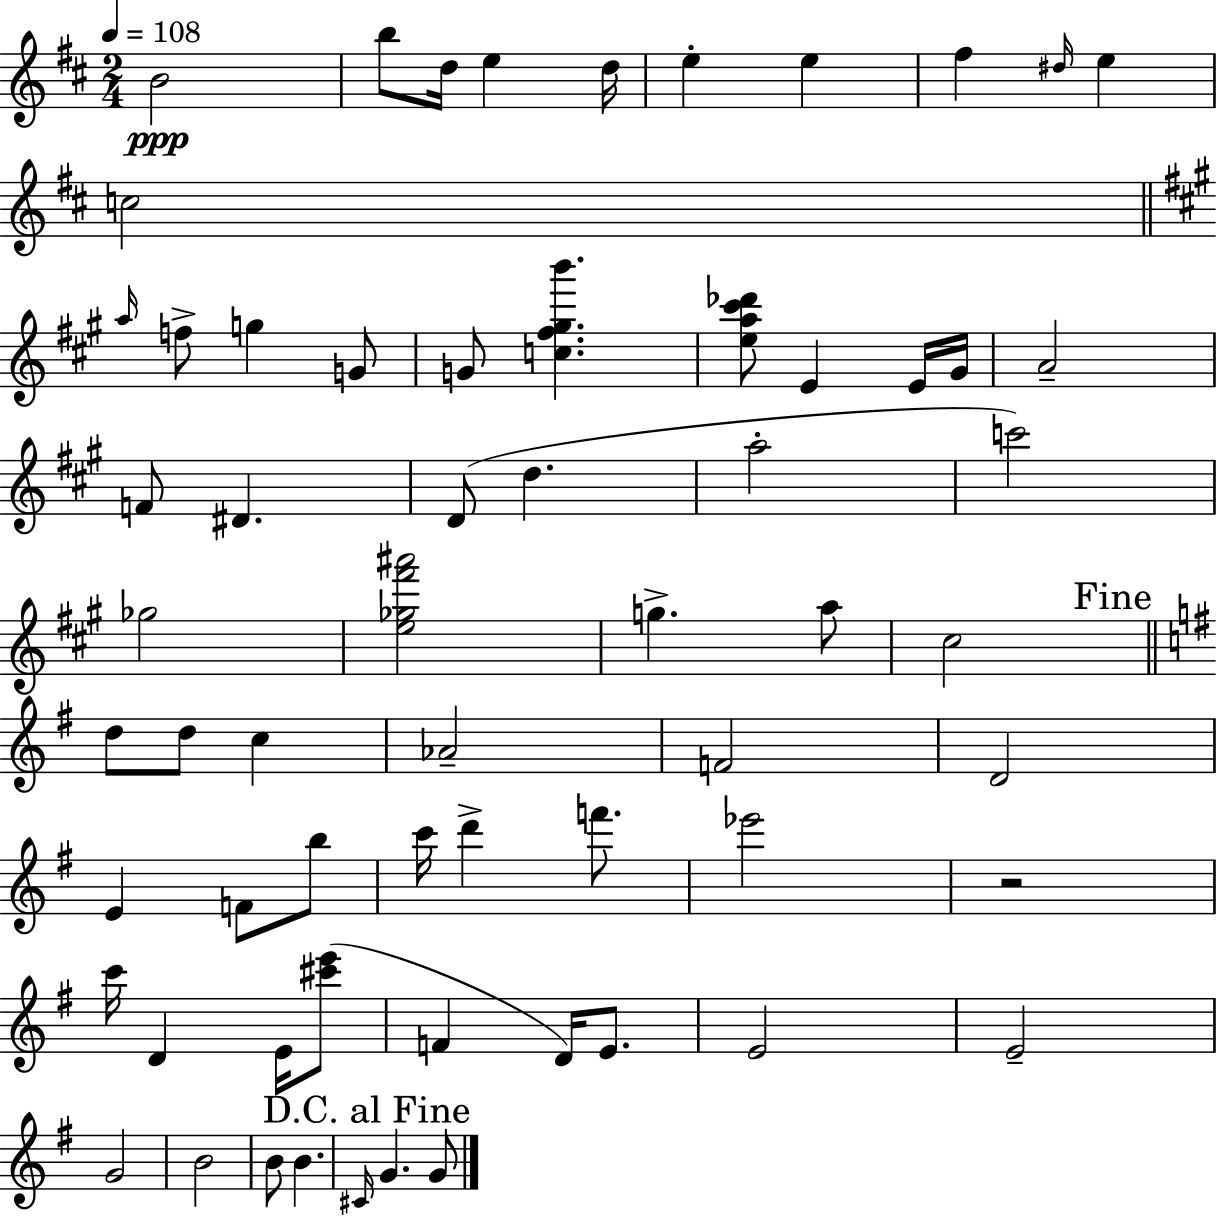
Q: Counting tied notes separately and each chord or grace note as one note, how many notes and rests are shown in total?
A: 63